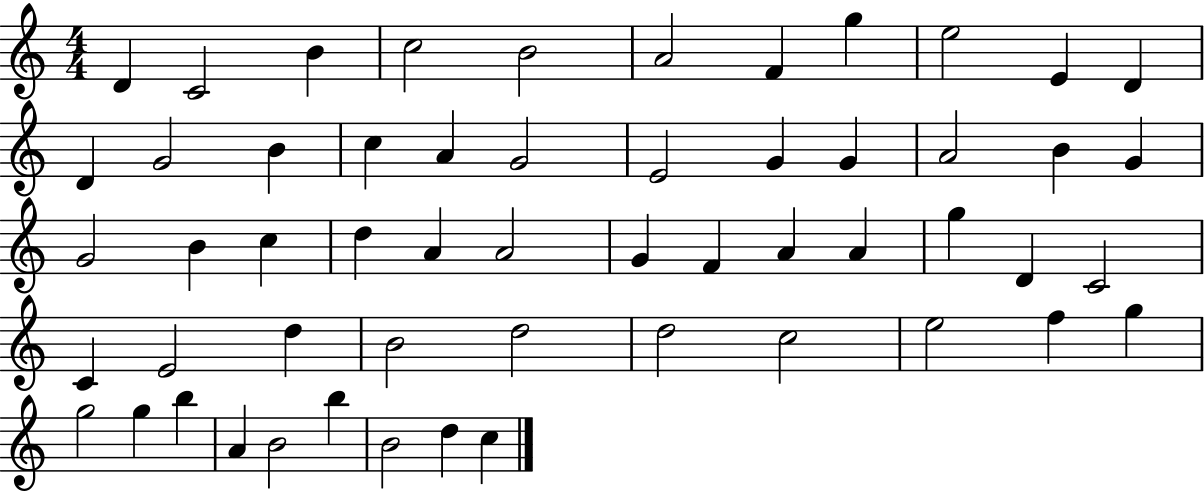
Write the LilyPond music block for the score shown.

{
  \clef treble
  \numericTimeSignature
  \time 4/4
  \key c \major
  d'4 c'2 b'4 | c''2 b'2 | a'2 f'4 g''4 | e''2 e'4 d'4 | \break d'4 g'2 b'4 | c''4 a'4 g'2 | e'2 g'4 g'4 | a'2 b'4 g'4 | \break g'2 b'4 c''4 | d''4 a'4 a'2 | g'4 f'4 a'4 a'4 | g''4 d'4 c'2 | \break c'4 e'2 d''4 | b'2 d''2 | d''2 c''2 | e''2 f''4 g''4 | \break g''2 g''4 b''4 | a'4 b'2 b''4 | b'2 d''4 c''4 | \bar "|."
}